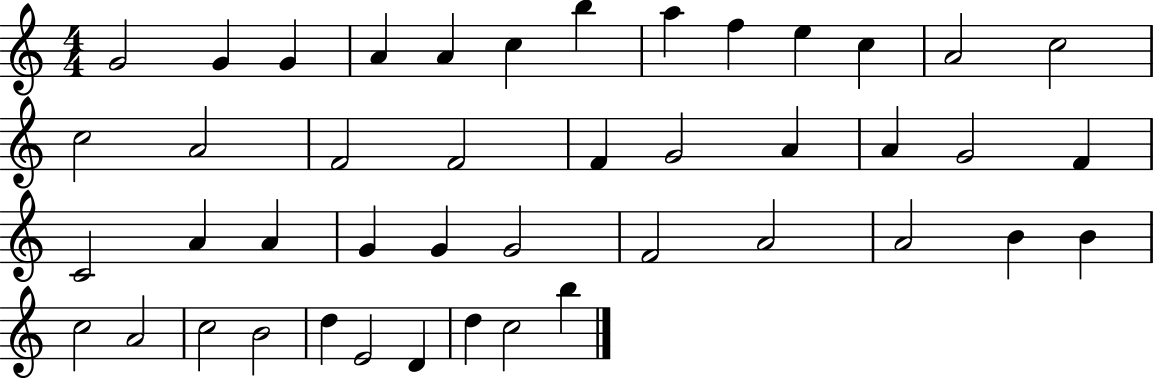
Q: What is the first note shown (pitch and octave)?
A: G4